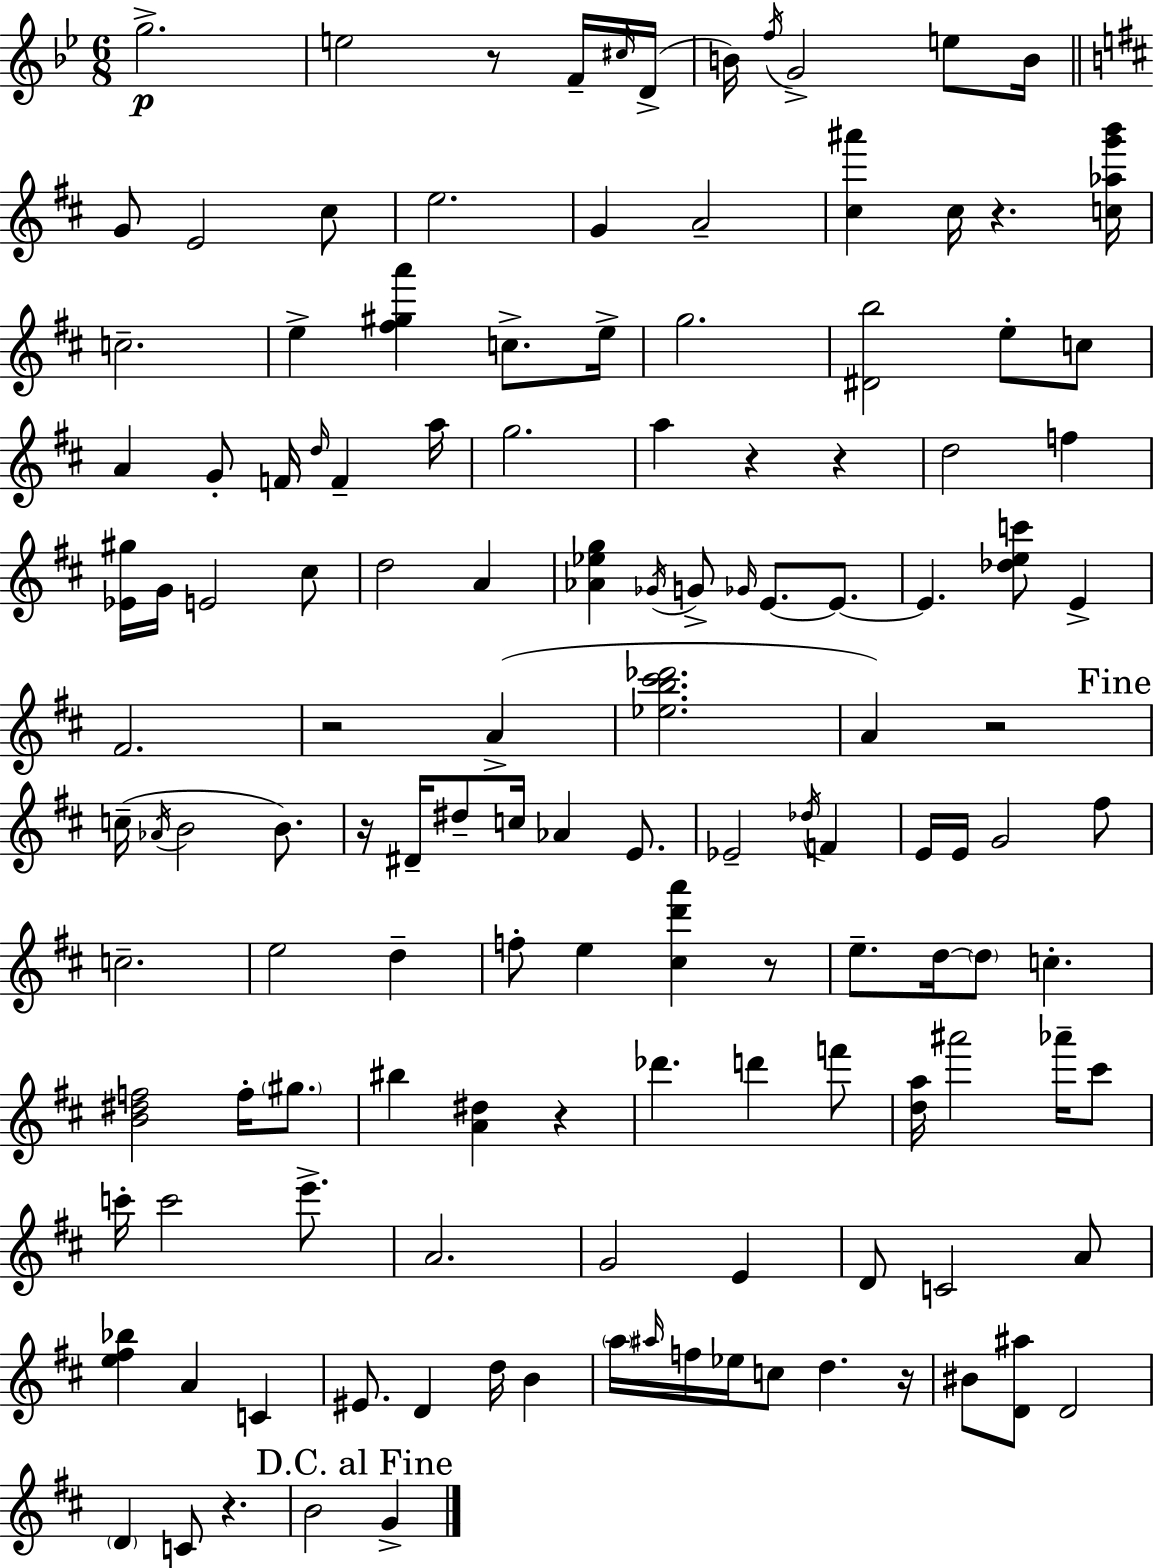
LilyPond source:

{
  \clef treble
  \numericTimeSignature
  \time 6/8
  \key bes \major
  g''2.->\p | e''2 r8 f'16-- \grace { cis''16 }( d'16-> | b'16) \acciaccatura { f''16 } g'2-> e''8 b'16 | \bar "||" \break \key b \minor g'8 e'2 cis''8 | e''2. | g'4 a'2-- | <cis'' ais'''>4 cis''16 r4. <c'' aes'' g''' b'''>16 | \break c''2.-- | e''4-> <fis'' gis'' a'''>4 c''8.-> e''16-> | g''2. | <dis' b''>2 e''8-. c''8 | \break a'4 g'8-. f'16 \grace { d''16 } f'4-- a''16 | g''2. | a''4 r4 r4 | d''2 f''4 | \break <ees' gis''>16 g'16 e'2 cis''8 | d''2 a'4 | <aes' ees'' g''>4 \acciaccatura { ges'16 } g'8-> \grace { ges'16 } e'8.~ e'8.~ | e'4. <des'' e'' c'''>8 e'4-> | \break fis'2. | r2 a'4->( | <ees'' b'' cis''' des'''>2. | a'4) r2 | \break \once \override Score.RehearsalMark.break-visibility = #begin-of-line-invisible \once \override Score.RehearsalMark.self-alignment-X = #RIGHT \mark "Fine" c''16--( \acciaccatura { aes'16 } b'2 b'8.) | r16 dis'16-- dis''8-- c''16 aes'4 e'8. | ees'2-- \acciaccatura { des''16 } f'4 | e'16 e'16 g'2 fis''8 | \break c''2.-- | e''2 d''4-- | f''8-. e''4 <cis'' d''' a'''>4 r8 | e''8.-- d''16~ \parenthesize d''8 c''4.-. | \break <b' dis'' f''>2 f''16-. \parenthesize gis''8. | bis''4 <a' dis''>4 r4 | des'''4. d'''4 f'''8 | <d'' a''>16 ais'''2 aes'''16-- cis'''8 | \break c'''16-. c'''2 e'''8.-> | a'2. | g'2 e'4 | d'8 c'2 a'8 | \break <e'' fis'' bes''>4 a'4 c'4 | eis'8. d'4 d''16 b'4 | \parenthesize a''16 \grace { ais''16 } f''16 ees''16 c''8 d''4. r16 | bis'8 <d' ais''>8 d'2 | \break \parenthesize d'4 c'8 r4. | b'2 g'4-> | \once \override Score.RehearsalMark.break-visibility = #begin-of-line-invisible \once \override Score.RehearsalMark.self-alignment-X = #RIGHT \mark "D.C. al Fine" \bar "|."
}